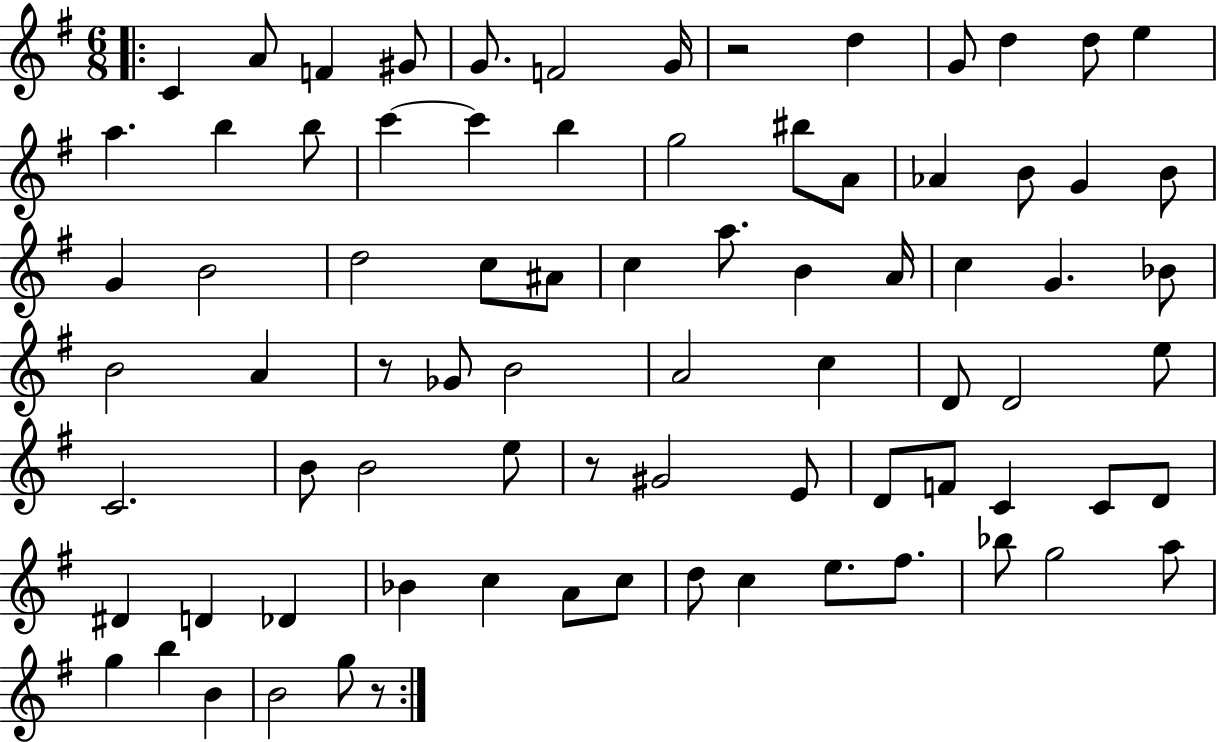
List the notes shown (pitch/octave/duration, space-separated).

C4/q A4/e F4/q G#4/e G4/e. F4/h G4/s R/h D5/q G4/e D5/q D5/e E5/q A5/q. B5/q B5/e C6/q C6/q B5/q G5/h B#5/e A4/e Ab4/q B4/e G4/q B4/e G4/q B4/h D5/h C5/e A#4/e C5/q A5/e. B4/q A4/s C5/q G4/q. Bb4/e B4/h A4/q R/e Gb4/e B4/h A4/h C5/q D4/e D4/h E5/e C4/h. B4/e B4/h E5/e R/e G#4/h E4/e D4/e F4/e C4/q C4/e D4/e D#4/q D4/q Db4/q Bb4/q C5/q A4/e C5/e D5/e C5/q E5/e. F#5/e. Bb5/e G5/h A5/e G5/q B5/q B4/q B4/h G5/e R/e